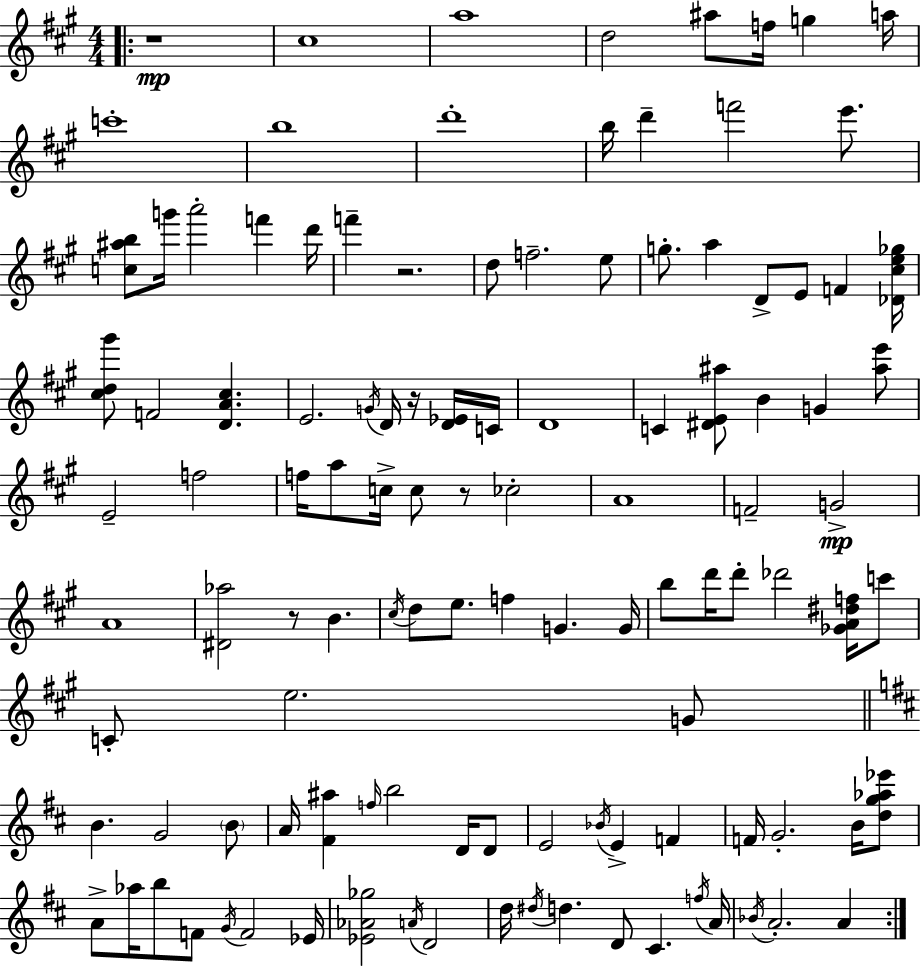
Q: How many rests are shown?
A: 5